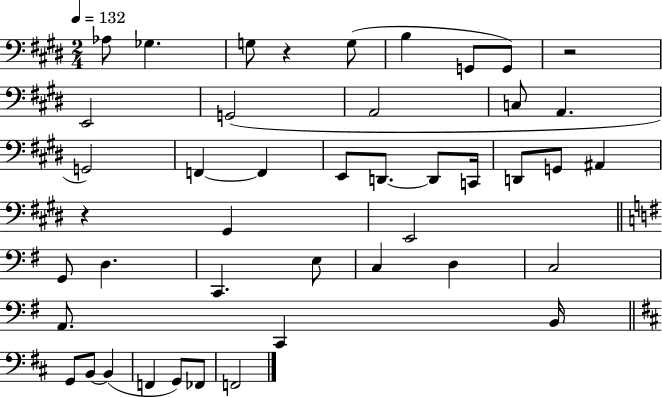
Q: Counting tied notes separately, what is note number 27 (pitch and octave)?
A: C2